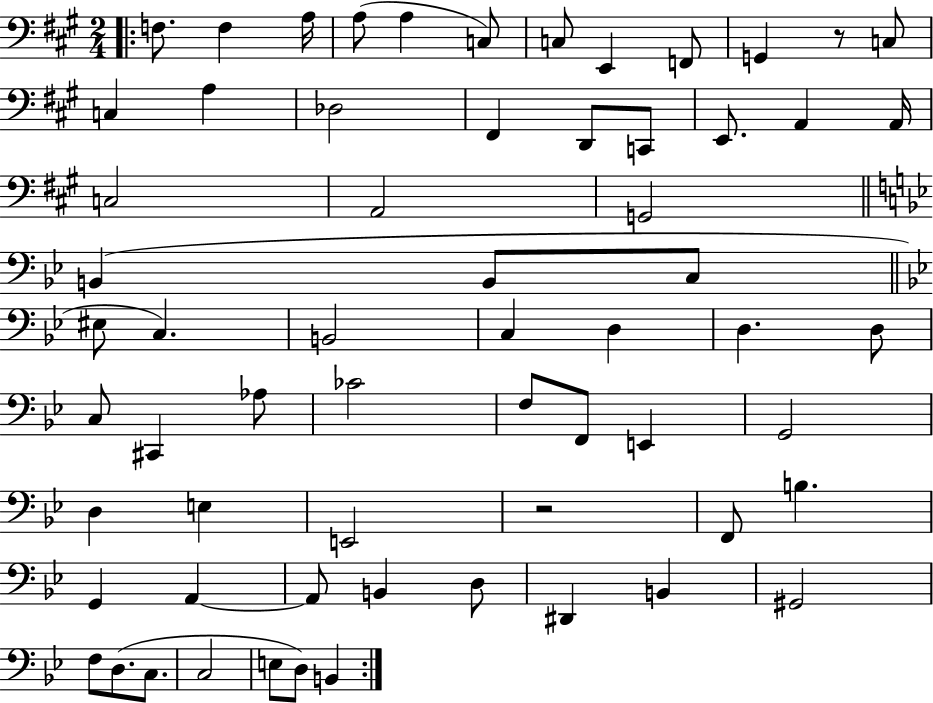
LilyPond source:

{
  \clef bass
  \numericTimeSignature
  \time 2/4
  \key a \major
  \repeat volta 2 { \bar ".|:" f8. f4 a16 | a8( a4 c8) | c8 e,4 f,8 | g,4 r8 c8 | \break c4 a4 | des2 | fis,4 d,8 c,8 | e,8. a,4 a,16 | \break c2 | a,2 | g,2 | \bar "||" \break \key g \minor b,4( b,8 c8 | \bar "||" \break \key bes \major eis8 c4.) | b,2 | c4 d4 | d4. d8 | \break c8 cis,4 aes8 | ces'2 | f8 f,8 e,4 | g,2 | \break d4 e4 | e,2 | r2 | f,8 b4. | \break g,4 a,4~ | a,8 b,4 d8 | dis,4 b,4 | gis,2 | \break f8 d8.( c8. | c2 | e8 d8) b,4 | }
}